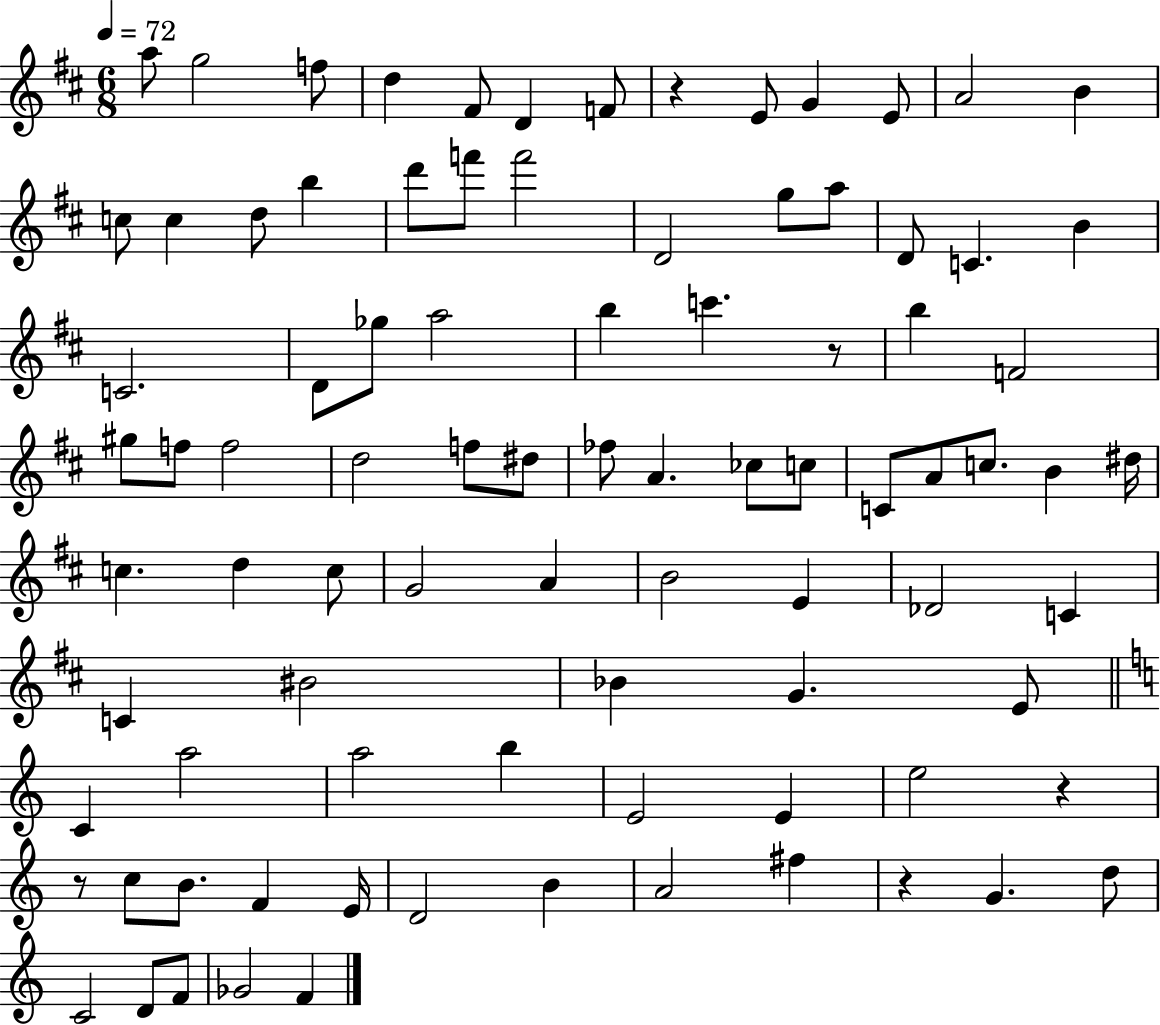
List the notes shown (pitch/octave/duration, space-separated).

A5/e G5/h F5/e D5/q F#4/e D4/q F4/e R/q E4/e G4/q E4/e A4/h B4/q C5/e C5/q D5/e B5/q D6/e F6/e F6/h D4/h G5/e A5/e D4/e C4/q. B4/q C4/h. D4/e Gb5/e A5/h B5/q C6/q. R/e B5/q F4/h G#5/e F5/e F5/h D5/h F5/e D#5/e Fb5/e A4/q. Cb5/e C5/e C4/e A4/e C5/e. B4/q D#5/s C5/q. D5/q C5/e G4/h A4/q B4/h E4/q Db4/h C4/q C4/q B#4/h Bb4/q G4/q. E4/e C4/q A5/h A5/h B5/q E4/h E4/q E5/h R/q R/e C5/e B4/e. F4/q E4/s D4/h B4/q A4/h F#5/q R/q G4/q. D5/e C4/h D4/e F4/e Gb4/h F4/q